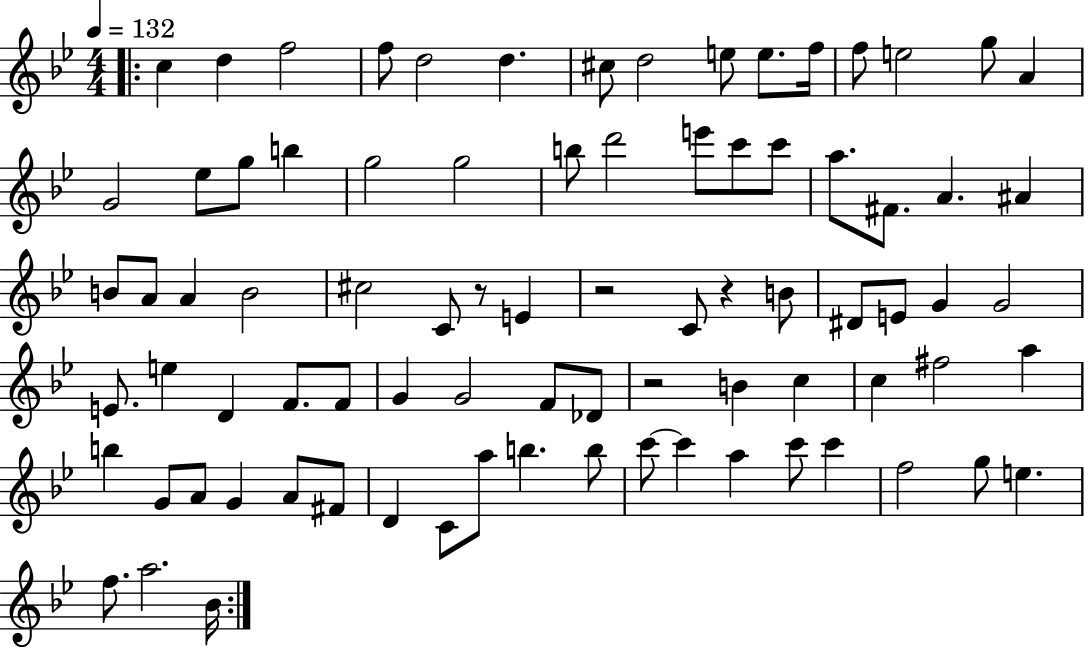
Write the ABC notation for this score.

X:1
T:
M:4/4
L:1/8
Q:1/4=132
K:Bb
|: c2 d2 f4 | f d4 d3 | ^c d4 =e =e3/2 f/2 | f =e4 g A2 |
G4 e g =b2 | g4 g4 | =b d'4 =e' c' c' | a3/2 ^F3/2 A3 ^A2 |
=B A A2 =B4 | ^c4 =C z =E2 | z4 C z2 =B | ^D =E G2 G4 |
=E3/2 =e2 D2 F3/2 F | G2 G4 F _D | z4 =B2 c2 | c2 ^f4 a2 |
=b2 G A G2 A ^F | D2 C a =b3 =b | c'- c'2 a2 c' c'2 | f4 g =e3 |
f3/2 a6 B/2 :|